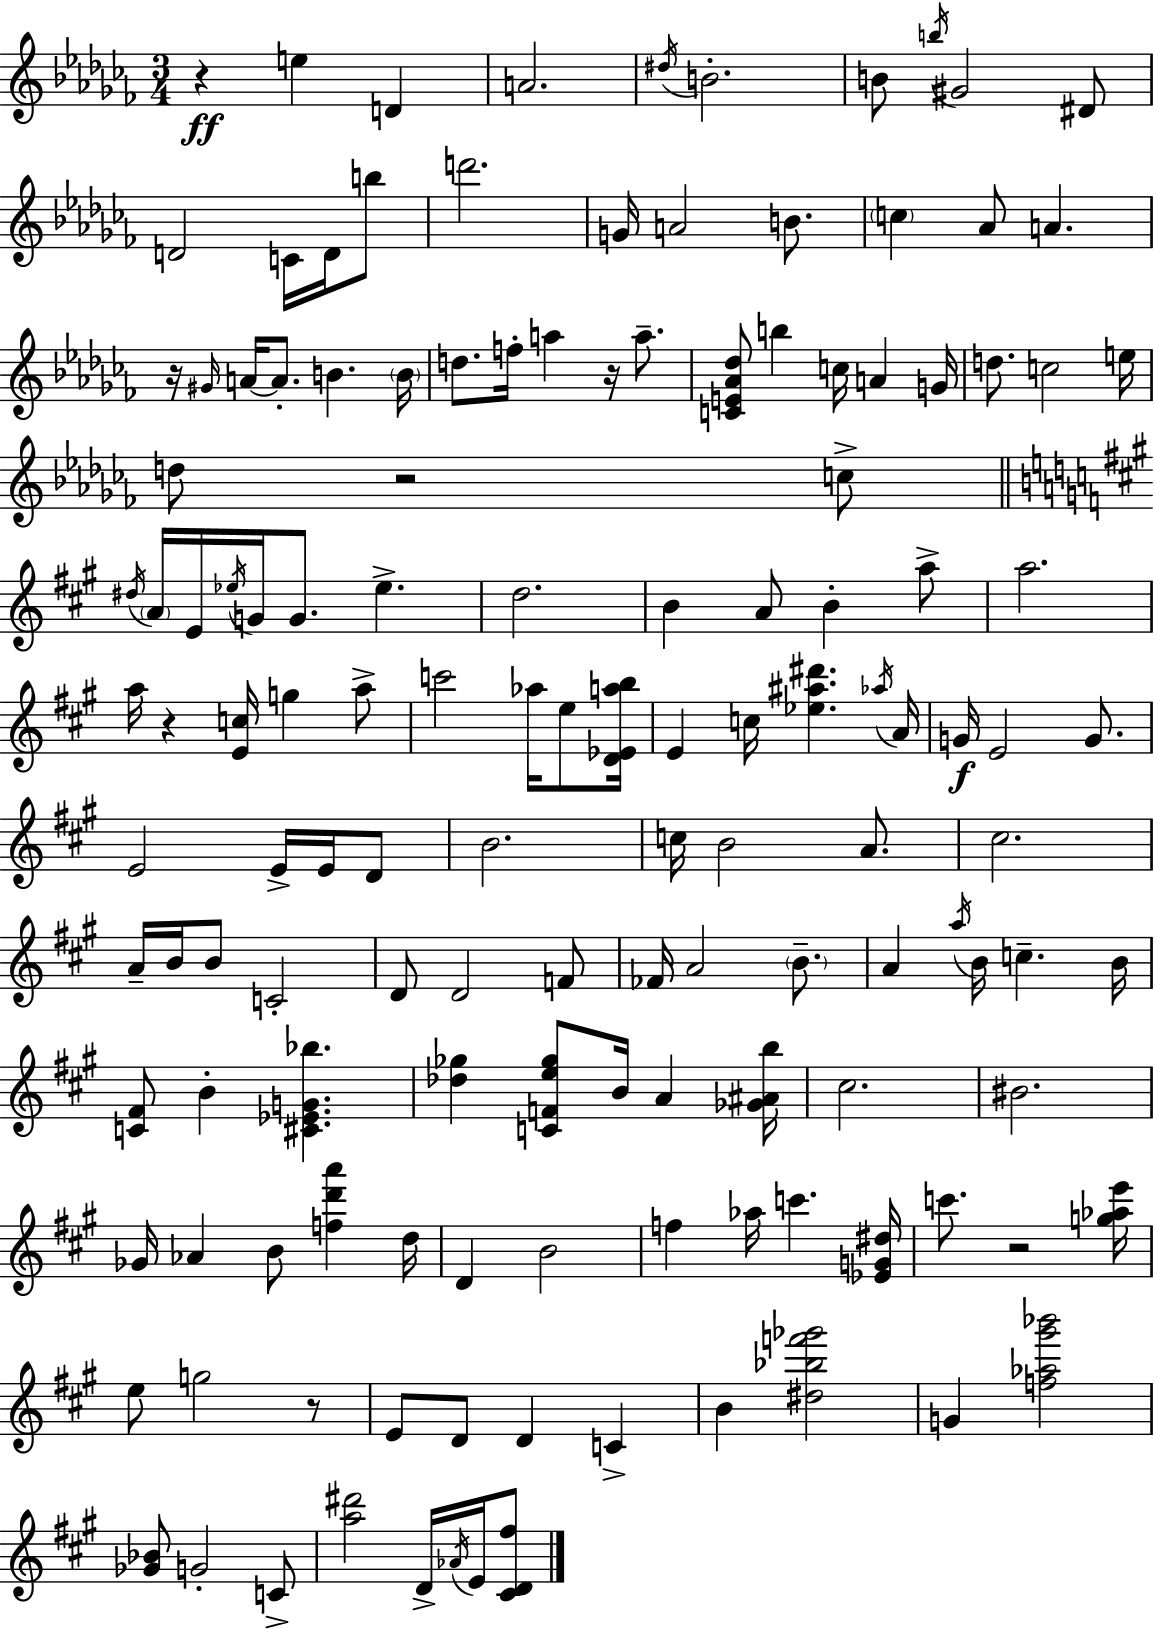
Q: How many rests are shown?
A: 7